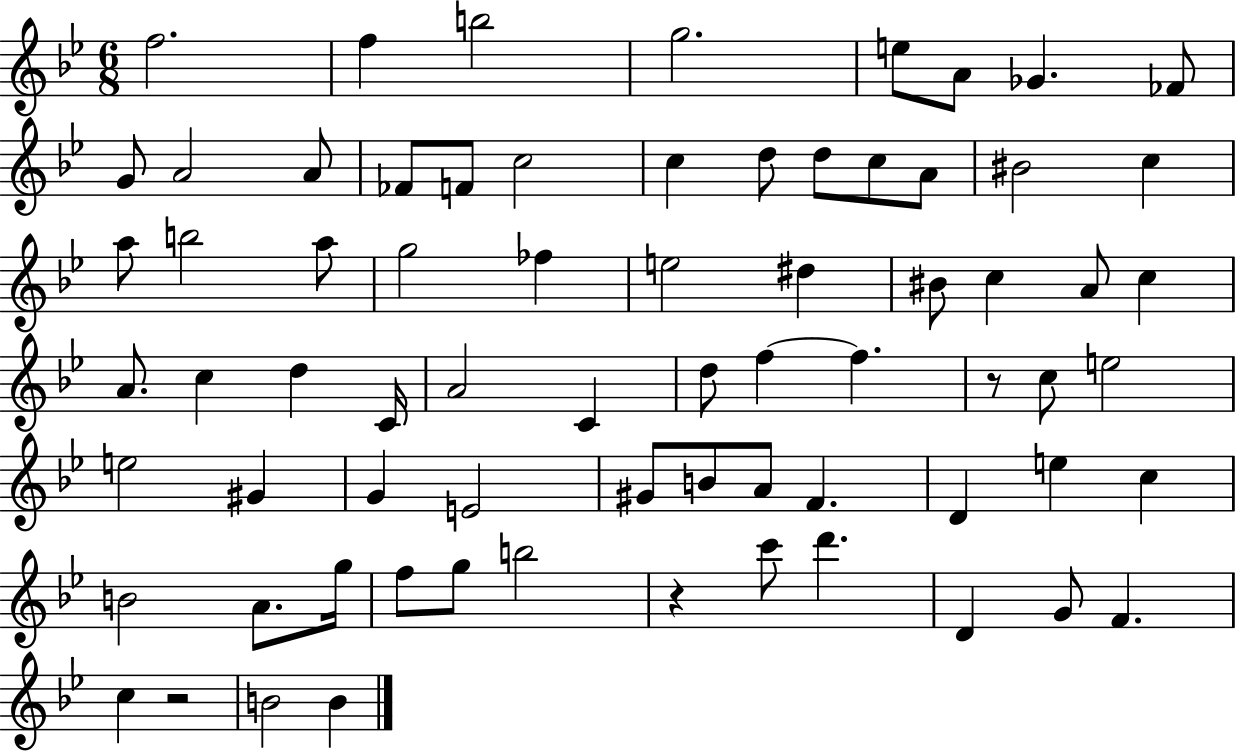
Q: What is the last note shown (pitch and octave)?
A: B4